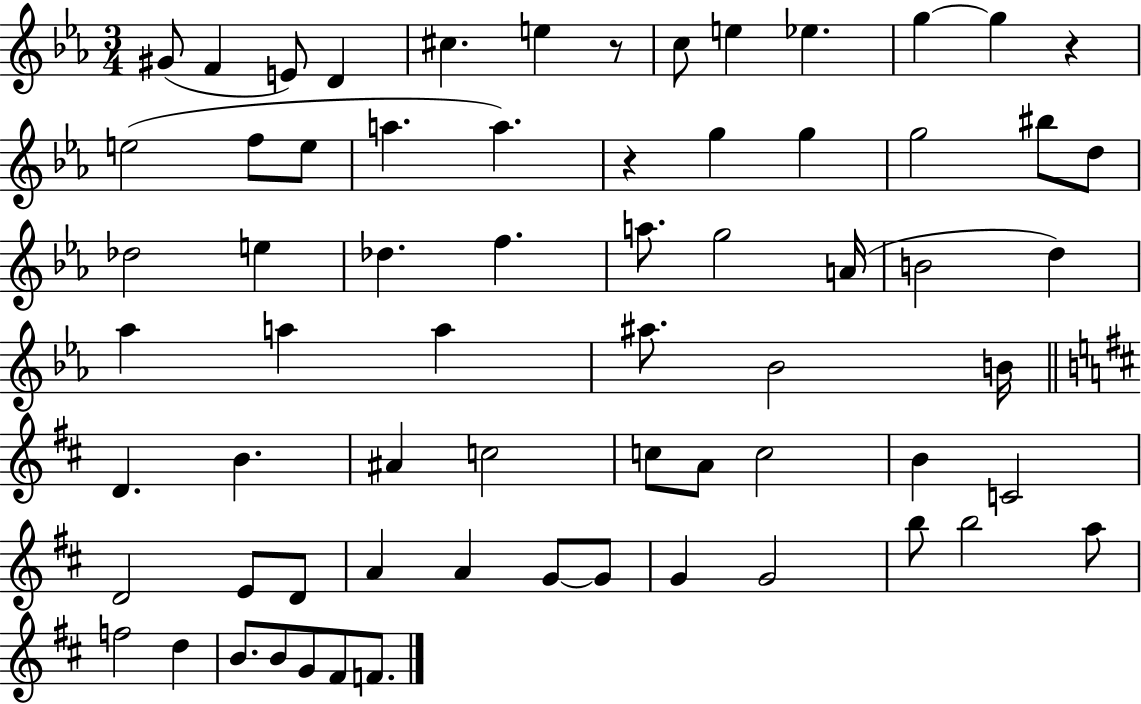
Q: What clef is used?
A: treble